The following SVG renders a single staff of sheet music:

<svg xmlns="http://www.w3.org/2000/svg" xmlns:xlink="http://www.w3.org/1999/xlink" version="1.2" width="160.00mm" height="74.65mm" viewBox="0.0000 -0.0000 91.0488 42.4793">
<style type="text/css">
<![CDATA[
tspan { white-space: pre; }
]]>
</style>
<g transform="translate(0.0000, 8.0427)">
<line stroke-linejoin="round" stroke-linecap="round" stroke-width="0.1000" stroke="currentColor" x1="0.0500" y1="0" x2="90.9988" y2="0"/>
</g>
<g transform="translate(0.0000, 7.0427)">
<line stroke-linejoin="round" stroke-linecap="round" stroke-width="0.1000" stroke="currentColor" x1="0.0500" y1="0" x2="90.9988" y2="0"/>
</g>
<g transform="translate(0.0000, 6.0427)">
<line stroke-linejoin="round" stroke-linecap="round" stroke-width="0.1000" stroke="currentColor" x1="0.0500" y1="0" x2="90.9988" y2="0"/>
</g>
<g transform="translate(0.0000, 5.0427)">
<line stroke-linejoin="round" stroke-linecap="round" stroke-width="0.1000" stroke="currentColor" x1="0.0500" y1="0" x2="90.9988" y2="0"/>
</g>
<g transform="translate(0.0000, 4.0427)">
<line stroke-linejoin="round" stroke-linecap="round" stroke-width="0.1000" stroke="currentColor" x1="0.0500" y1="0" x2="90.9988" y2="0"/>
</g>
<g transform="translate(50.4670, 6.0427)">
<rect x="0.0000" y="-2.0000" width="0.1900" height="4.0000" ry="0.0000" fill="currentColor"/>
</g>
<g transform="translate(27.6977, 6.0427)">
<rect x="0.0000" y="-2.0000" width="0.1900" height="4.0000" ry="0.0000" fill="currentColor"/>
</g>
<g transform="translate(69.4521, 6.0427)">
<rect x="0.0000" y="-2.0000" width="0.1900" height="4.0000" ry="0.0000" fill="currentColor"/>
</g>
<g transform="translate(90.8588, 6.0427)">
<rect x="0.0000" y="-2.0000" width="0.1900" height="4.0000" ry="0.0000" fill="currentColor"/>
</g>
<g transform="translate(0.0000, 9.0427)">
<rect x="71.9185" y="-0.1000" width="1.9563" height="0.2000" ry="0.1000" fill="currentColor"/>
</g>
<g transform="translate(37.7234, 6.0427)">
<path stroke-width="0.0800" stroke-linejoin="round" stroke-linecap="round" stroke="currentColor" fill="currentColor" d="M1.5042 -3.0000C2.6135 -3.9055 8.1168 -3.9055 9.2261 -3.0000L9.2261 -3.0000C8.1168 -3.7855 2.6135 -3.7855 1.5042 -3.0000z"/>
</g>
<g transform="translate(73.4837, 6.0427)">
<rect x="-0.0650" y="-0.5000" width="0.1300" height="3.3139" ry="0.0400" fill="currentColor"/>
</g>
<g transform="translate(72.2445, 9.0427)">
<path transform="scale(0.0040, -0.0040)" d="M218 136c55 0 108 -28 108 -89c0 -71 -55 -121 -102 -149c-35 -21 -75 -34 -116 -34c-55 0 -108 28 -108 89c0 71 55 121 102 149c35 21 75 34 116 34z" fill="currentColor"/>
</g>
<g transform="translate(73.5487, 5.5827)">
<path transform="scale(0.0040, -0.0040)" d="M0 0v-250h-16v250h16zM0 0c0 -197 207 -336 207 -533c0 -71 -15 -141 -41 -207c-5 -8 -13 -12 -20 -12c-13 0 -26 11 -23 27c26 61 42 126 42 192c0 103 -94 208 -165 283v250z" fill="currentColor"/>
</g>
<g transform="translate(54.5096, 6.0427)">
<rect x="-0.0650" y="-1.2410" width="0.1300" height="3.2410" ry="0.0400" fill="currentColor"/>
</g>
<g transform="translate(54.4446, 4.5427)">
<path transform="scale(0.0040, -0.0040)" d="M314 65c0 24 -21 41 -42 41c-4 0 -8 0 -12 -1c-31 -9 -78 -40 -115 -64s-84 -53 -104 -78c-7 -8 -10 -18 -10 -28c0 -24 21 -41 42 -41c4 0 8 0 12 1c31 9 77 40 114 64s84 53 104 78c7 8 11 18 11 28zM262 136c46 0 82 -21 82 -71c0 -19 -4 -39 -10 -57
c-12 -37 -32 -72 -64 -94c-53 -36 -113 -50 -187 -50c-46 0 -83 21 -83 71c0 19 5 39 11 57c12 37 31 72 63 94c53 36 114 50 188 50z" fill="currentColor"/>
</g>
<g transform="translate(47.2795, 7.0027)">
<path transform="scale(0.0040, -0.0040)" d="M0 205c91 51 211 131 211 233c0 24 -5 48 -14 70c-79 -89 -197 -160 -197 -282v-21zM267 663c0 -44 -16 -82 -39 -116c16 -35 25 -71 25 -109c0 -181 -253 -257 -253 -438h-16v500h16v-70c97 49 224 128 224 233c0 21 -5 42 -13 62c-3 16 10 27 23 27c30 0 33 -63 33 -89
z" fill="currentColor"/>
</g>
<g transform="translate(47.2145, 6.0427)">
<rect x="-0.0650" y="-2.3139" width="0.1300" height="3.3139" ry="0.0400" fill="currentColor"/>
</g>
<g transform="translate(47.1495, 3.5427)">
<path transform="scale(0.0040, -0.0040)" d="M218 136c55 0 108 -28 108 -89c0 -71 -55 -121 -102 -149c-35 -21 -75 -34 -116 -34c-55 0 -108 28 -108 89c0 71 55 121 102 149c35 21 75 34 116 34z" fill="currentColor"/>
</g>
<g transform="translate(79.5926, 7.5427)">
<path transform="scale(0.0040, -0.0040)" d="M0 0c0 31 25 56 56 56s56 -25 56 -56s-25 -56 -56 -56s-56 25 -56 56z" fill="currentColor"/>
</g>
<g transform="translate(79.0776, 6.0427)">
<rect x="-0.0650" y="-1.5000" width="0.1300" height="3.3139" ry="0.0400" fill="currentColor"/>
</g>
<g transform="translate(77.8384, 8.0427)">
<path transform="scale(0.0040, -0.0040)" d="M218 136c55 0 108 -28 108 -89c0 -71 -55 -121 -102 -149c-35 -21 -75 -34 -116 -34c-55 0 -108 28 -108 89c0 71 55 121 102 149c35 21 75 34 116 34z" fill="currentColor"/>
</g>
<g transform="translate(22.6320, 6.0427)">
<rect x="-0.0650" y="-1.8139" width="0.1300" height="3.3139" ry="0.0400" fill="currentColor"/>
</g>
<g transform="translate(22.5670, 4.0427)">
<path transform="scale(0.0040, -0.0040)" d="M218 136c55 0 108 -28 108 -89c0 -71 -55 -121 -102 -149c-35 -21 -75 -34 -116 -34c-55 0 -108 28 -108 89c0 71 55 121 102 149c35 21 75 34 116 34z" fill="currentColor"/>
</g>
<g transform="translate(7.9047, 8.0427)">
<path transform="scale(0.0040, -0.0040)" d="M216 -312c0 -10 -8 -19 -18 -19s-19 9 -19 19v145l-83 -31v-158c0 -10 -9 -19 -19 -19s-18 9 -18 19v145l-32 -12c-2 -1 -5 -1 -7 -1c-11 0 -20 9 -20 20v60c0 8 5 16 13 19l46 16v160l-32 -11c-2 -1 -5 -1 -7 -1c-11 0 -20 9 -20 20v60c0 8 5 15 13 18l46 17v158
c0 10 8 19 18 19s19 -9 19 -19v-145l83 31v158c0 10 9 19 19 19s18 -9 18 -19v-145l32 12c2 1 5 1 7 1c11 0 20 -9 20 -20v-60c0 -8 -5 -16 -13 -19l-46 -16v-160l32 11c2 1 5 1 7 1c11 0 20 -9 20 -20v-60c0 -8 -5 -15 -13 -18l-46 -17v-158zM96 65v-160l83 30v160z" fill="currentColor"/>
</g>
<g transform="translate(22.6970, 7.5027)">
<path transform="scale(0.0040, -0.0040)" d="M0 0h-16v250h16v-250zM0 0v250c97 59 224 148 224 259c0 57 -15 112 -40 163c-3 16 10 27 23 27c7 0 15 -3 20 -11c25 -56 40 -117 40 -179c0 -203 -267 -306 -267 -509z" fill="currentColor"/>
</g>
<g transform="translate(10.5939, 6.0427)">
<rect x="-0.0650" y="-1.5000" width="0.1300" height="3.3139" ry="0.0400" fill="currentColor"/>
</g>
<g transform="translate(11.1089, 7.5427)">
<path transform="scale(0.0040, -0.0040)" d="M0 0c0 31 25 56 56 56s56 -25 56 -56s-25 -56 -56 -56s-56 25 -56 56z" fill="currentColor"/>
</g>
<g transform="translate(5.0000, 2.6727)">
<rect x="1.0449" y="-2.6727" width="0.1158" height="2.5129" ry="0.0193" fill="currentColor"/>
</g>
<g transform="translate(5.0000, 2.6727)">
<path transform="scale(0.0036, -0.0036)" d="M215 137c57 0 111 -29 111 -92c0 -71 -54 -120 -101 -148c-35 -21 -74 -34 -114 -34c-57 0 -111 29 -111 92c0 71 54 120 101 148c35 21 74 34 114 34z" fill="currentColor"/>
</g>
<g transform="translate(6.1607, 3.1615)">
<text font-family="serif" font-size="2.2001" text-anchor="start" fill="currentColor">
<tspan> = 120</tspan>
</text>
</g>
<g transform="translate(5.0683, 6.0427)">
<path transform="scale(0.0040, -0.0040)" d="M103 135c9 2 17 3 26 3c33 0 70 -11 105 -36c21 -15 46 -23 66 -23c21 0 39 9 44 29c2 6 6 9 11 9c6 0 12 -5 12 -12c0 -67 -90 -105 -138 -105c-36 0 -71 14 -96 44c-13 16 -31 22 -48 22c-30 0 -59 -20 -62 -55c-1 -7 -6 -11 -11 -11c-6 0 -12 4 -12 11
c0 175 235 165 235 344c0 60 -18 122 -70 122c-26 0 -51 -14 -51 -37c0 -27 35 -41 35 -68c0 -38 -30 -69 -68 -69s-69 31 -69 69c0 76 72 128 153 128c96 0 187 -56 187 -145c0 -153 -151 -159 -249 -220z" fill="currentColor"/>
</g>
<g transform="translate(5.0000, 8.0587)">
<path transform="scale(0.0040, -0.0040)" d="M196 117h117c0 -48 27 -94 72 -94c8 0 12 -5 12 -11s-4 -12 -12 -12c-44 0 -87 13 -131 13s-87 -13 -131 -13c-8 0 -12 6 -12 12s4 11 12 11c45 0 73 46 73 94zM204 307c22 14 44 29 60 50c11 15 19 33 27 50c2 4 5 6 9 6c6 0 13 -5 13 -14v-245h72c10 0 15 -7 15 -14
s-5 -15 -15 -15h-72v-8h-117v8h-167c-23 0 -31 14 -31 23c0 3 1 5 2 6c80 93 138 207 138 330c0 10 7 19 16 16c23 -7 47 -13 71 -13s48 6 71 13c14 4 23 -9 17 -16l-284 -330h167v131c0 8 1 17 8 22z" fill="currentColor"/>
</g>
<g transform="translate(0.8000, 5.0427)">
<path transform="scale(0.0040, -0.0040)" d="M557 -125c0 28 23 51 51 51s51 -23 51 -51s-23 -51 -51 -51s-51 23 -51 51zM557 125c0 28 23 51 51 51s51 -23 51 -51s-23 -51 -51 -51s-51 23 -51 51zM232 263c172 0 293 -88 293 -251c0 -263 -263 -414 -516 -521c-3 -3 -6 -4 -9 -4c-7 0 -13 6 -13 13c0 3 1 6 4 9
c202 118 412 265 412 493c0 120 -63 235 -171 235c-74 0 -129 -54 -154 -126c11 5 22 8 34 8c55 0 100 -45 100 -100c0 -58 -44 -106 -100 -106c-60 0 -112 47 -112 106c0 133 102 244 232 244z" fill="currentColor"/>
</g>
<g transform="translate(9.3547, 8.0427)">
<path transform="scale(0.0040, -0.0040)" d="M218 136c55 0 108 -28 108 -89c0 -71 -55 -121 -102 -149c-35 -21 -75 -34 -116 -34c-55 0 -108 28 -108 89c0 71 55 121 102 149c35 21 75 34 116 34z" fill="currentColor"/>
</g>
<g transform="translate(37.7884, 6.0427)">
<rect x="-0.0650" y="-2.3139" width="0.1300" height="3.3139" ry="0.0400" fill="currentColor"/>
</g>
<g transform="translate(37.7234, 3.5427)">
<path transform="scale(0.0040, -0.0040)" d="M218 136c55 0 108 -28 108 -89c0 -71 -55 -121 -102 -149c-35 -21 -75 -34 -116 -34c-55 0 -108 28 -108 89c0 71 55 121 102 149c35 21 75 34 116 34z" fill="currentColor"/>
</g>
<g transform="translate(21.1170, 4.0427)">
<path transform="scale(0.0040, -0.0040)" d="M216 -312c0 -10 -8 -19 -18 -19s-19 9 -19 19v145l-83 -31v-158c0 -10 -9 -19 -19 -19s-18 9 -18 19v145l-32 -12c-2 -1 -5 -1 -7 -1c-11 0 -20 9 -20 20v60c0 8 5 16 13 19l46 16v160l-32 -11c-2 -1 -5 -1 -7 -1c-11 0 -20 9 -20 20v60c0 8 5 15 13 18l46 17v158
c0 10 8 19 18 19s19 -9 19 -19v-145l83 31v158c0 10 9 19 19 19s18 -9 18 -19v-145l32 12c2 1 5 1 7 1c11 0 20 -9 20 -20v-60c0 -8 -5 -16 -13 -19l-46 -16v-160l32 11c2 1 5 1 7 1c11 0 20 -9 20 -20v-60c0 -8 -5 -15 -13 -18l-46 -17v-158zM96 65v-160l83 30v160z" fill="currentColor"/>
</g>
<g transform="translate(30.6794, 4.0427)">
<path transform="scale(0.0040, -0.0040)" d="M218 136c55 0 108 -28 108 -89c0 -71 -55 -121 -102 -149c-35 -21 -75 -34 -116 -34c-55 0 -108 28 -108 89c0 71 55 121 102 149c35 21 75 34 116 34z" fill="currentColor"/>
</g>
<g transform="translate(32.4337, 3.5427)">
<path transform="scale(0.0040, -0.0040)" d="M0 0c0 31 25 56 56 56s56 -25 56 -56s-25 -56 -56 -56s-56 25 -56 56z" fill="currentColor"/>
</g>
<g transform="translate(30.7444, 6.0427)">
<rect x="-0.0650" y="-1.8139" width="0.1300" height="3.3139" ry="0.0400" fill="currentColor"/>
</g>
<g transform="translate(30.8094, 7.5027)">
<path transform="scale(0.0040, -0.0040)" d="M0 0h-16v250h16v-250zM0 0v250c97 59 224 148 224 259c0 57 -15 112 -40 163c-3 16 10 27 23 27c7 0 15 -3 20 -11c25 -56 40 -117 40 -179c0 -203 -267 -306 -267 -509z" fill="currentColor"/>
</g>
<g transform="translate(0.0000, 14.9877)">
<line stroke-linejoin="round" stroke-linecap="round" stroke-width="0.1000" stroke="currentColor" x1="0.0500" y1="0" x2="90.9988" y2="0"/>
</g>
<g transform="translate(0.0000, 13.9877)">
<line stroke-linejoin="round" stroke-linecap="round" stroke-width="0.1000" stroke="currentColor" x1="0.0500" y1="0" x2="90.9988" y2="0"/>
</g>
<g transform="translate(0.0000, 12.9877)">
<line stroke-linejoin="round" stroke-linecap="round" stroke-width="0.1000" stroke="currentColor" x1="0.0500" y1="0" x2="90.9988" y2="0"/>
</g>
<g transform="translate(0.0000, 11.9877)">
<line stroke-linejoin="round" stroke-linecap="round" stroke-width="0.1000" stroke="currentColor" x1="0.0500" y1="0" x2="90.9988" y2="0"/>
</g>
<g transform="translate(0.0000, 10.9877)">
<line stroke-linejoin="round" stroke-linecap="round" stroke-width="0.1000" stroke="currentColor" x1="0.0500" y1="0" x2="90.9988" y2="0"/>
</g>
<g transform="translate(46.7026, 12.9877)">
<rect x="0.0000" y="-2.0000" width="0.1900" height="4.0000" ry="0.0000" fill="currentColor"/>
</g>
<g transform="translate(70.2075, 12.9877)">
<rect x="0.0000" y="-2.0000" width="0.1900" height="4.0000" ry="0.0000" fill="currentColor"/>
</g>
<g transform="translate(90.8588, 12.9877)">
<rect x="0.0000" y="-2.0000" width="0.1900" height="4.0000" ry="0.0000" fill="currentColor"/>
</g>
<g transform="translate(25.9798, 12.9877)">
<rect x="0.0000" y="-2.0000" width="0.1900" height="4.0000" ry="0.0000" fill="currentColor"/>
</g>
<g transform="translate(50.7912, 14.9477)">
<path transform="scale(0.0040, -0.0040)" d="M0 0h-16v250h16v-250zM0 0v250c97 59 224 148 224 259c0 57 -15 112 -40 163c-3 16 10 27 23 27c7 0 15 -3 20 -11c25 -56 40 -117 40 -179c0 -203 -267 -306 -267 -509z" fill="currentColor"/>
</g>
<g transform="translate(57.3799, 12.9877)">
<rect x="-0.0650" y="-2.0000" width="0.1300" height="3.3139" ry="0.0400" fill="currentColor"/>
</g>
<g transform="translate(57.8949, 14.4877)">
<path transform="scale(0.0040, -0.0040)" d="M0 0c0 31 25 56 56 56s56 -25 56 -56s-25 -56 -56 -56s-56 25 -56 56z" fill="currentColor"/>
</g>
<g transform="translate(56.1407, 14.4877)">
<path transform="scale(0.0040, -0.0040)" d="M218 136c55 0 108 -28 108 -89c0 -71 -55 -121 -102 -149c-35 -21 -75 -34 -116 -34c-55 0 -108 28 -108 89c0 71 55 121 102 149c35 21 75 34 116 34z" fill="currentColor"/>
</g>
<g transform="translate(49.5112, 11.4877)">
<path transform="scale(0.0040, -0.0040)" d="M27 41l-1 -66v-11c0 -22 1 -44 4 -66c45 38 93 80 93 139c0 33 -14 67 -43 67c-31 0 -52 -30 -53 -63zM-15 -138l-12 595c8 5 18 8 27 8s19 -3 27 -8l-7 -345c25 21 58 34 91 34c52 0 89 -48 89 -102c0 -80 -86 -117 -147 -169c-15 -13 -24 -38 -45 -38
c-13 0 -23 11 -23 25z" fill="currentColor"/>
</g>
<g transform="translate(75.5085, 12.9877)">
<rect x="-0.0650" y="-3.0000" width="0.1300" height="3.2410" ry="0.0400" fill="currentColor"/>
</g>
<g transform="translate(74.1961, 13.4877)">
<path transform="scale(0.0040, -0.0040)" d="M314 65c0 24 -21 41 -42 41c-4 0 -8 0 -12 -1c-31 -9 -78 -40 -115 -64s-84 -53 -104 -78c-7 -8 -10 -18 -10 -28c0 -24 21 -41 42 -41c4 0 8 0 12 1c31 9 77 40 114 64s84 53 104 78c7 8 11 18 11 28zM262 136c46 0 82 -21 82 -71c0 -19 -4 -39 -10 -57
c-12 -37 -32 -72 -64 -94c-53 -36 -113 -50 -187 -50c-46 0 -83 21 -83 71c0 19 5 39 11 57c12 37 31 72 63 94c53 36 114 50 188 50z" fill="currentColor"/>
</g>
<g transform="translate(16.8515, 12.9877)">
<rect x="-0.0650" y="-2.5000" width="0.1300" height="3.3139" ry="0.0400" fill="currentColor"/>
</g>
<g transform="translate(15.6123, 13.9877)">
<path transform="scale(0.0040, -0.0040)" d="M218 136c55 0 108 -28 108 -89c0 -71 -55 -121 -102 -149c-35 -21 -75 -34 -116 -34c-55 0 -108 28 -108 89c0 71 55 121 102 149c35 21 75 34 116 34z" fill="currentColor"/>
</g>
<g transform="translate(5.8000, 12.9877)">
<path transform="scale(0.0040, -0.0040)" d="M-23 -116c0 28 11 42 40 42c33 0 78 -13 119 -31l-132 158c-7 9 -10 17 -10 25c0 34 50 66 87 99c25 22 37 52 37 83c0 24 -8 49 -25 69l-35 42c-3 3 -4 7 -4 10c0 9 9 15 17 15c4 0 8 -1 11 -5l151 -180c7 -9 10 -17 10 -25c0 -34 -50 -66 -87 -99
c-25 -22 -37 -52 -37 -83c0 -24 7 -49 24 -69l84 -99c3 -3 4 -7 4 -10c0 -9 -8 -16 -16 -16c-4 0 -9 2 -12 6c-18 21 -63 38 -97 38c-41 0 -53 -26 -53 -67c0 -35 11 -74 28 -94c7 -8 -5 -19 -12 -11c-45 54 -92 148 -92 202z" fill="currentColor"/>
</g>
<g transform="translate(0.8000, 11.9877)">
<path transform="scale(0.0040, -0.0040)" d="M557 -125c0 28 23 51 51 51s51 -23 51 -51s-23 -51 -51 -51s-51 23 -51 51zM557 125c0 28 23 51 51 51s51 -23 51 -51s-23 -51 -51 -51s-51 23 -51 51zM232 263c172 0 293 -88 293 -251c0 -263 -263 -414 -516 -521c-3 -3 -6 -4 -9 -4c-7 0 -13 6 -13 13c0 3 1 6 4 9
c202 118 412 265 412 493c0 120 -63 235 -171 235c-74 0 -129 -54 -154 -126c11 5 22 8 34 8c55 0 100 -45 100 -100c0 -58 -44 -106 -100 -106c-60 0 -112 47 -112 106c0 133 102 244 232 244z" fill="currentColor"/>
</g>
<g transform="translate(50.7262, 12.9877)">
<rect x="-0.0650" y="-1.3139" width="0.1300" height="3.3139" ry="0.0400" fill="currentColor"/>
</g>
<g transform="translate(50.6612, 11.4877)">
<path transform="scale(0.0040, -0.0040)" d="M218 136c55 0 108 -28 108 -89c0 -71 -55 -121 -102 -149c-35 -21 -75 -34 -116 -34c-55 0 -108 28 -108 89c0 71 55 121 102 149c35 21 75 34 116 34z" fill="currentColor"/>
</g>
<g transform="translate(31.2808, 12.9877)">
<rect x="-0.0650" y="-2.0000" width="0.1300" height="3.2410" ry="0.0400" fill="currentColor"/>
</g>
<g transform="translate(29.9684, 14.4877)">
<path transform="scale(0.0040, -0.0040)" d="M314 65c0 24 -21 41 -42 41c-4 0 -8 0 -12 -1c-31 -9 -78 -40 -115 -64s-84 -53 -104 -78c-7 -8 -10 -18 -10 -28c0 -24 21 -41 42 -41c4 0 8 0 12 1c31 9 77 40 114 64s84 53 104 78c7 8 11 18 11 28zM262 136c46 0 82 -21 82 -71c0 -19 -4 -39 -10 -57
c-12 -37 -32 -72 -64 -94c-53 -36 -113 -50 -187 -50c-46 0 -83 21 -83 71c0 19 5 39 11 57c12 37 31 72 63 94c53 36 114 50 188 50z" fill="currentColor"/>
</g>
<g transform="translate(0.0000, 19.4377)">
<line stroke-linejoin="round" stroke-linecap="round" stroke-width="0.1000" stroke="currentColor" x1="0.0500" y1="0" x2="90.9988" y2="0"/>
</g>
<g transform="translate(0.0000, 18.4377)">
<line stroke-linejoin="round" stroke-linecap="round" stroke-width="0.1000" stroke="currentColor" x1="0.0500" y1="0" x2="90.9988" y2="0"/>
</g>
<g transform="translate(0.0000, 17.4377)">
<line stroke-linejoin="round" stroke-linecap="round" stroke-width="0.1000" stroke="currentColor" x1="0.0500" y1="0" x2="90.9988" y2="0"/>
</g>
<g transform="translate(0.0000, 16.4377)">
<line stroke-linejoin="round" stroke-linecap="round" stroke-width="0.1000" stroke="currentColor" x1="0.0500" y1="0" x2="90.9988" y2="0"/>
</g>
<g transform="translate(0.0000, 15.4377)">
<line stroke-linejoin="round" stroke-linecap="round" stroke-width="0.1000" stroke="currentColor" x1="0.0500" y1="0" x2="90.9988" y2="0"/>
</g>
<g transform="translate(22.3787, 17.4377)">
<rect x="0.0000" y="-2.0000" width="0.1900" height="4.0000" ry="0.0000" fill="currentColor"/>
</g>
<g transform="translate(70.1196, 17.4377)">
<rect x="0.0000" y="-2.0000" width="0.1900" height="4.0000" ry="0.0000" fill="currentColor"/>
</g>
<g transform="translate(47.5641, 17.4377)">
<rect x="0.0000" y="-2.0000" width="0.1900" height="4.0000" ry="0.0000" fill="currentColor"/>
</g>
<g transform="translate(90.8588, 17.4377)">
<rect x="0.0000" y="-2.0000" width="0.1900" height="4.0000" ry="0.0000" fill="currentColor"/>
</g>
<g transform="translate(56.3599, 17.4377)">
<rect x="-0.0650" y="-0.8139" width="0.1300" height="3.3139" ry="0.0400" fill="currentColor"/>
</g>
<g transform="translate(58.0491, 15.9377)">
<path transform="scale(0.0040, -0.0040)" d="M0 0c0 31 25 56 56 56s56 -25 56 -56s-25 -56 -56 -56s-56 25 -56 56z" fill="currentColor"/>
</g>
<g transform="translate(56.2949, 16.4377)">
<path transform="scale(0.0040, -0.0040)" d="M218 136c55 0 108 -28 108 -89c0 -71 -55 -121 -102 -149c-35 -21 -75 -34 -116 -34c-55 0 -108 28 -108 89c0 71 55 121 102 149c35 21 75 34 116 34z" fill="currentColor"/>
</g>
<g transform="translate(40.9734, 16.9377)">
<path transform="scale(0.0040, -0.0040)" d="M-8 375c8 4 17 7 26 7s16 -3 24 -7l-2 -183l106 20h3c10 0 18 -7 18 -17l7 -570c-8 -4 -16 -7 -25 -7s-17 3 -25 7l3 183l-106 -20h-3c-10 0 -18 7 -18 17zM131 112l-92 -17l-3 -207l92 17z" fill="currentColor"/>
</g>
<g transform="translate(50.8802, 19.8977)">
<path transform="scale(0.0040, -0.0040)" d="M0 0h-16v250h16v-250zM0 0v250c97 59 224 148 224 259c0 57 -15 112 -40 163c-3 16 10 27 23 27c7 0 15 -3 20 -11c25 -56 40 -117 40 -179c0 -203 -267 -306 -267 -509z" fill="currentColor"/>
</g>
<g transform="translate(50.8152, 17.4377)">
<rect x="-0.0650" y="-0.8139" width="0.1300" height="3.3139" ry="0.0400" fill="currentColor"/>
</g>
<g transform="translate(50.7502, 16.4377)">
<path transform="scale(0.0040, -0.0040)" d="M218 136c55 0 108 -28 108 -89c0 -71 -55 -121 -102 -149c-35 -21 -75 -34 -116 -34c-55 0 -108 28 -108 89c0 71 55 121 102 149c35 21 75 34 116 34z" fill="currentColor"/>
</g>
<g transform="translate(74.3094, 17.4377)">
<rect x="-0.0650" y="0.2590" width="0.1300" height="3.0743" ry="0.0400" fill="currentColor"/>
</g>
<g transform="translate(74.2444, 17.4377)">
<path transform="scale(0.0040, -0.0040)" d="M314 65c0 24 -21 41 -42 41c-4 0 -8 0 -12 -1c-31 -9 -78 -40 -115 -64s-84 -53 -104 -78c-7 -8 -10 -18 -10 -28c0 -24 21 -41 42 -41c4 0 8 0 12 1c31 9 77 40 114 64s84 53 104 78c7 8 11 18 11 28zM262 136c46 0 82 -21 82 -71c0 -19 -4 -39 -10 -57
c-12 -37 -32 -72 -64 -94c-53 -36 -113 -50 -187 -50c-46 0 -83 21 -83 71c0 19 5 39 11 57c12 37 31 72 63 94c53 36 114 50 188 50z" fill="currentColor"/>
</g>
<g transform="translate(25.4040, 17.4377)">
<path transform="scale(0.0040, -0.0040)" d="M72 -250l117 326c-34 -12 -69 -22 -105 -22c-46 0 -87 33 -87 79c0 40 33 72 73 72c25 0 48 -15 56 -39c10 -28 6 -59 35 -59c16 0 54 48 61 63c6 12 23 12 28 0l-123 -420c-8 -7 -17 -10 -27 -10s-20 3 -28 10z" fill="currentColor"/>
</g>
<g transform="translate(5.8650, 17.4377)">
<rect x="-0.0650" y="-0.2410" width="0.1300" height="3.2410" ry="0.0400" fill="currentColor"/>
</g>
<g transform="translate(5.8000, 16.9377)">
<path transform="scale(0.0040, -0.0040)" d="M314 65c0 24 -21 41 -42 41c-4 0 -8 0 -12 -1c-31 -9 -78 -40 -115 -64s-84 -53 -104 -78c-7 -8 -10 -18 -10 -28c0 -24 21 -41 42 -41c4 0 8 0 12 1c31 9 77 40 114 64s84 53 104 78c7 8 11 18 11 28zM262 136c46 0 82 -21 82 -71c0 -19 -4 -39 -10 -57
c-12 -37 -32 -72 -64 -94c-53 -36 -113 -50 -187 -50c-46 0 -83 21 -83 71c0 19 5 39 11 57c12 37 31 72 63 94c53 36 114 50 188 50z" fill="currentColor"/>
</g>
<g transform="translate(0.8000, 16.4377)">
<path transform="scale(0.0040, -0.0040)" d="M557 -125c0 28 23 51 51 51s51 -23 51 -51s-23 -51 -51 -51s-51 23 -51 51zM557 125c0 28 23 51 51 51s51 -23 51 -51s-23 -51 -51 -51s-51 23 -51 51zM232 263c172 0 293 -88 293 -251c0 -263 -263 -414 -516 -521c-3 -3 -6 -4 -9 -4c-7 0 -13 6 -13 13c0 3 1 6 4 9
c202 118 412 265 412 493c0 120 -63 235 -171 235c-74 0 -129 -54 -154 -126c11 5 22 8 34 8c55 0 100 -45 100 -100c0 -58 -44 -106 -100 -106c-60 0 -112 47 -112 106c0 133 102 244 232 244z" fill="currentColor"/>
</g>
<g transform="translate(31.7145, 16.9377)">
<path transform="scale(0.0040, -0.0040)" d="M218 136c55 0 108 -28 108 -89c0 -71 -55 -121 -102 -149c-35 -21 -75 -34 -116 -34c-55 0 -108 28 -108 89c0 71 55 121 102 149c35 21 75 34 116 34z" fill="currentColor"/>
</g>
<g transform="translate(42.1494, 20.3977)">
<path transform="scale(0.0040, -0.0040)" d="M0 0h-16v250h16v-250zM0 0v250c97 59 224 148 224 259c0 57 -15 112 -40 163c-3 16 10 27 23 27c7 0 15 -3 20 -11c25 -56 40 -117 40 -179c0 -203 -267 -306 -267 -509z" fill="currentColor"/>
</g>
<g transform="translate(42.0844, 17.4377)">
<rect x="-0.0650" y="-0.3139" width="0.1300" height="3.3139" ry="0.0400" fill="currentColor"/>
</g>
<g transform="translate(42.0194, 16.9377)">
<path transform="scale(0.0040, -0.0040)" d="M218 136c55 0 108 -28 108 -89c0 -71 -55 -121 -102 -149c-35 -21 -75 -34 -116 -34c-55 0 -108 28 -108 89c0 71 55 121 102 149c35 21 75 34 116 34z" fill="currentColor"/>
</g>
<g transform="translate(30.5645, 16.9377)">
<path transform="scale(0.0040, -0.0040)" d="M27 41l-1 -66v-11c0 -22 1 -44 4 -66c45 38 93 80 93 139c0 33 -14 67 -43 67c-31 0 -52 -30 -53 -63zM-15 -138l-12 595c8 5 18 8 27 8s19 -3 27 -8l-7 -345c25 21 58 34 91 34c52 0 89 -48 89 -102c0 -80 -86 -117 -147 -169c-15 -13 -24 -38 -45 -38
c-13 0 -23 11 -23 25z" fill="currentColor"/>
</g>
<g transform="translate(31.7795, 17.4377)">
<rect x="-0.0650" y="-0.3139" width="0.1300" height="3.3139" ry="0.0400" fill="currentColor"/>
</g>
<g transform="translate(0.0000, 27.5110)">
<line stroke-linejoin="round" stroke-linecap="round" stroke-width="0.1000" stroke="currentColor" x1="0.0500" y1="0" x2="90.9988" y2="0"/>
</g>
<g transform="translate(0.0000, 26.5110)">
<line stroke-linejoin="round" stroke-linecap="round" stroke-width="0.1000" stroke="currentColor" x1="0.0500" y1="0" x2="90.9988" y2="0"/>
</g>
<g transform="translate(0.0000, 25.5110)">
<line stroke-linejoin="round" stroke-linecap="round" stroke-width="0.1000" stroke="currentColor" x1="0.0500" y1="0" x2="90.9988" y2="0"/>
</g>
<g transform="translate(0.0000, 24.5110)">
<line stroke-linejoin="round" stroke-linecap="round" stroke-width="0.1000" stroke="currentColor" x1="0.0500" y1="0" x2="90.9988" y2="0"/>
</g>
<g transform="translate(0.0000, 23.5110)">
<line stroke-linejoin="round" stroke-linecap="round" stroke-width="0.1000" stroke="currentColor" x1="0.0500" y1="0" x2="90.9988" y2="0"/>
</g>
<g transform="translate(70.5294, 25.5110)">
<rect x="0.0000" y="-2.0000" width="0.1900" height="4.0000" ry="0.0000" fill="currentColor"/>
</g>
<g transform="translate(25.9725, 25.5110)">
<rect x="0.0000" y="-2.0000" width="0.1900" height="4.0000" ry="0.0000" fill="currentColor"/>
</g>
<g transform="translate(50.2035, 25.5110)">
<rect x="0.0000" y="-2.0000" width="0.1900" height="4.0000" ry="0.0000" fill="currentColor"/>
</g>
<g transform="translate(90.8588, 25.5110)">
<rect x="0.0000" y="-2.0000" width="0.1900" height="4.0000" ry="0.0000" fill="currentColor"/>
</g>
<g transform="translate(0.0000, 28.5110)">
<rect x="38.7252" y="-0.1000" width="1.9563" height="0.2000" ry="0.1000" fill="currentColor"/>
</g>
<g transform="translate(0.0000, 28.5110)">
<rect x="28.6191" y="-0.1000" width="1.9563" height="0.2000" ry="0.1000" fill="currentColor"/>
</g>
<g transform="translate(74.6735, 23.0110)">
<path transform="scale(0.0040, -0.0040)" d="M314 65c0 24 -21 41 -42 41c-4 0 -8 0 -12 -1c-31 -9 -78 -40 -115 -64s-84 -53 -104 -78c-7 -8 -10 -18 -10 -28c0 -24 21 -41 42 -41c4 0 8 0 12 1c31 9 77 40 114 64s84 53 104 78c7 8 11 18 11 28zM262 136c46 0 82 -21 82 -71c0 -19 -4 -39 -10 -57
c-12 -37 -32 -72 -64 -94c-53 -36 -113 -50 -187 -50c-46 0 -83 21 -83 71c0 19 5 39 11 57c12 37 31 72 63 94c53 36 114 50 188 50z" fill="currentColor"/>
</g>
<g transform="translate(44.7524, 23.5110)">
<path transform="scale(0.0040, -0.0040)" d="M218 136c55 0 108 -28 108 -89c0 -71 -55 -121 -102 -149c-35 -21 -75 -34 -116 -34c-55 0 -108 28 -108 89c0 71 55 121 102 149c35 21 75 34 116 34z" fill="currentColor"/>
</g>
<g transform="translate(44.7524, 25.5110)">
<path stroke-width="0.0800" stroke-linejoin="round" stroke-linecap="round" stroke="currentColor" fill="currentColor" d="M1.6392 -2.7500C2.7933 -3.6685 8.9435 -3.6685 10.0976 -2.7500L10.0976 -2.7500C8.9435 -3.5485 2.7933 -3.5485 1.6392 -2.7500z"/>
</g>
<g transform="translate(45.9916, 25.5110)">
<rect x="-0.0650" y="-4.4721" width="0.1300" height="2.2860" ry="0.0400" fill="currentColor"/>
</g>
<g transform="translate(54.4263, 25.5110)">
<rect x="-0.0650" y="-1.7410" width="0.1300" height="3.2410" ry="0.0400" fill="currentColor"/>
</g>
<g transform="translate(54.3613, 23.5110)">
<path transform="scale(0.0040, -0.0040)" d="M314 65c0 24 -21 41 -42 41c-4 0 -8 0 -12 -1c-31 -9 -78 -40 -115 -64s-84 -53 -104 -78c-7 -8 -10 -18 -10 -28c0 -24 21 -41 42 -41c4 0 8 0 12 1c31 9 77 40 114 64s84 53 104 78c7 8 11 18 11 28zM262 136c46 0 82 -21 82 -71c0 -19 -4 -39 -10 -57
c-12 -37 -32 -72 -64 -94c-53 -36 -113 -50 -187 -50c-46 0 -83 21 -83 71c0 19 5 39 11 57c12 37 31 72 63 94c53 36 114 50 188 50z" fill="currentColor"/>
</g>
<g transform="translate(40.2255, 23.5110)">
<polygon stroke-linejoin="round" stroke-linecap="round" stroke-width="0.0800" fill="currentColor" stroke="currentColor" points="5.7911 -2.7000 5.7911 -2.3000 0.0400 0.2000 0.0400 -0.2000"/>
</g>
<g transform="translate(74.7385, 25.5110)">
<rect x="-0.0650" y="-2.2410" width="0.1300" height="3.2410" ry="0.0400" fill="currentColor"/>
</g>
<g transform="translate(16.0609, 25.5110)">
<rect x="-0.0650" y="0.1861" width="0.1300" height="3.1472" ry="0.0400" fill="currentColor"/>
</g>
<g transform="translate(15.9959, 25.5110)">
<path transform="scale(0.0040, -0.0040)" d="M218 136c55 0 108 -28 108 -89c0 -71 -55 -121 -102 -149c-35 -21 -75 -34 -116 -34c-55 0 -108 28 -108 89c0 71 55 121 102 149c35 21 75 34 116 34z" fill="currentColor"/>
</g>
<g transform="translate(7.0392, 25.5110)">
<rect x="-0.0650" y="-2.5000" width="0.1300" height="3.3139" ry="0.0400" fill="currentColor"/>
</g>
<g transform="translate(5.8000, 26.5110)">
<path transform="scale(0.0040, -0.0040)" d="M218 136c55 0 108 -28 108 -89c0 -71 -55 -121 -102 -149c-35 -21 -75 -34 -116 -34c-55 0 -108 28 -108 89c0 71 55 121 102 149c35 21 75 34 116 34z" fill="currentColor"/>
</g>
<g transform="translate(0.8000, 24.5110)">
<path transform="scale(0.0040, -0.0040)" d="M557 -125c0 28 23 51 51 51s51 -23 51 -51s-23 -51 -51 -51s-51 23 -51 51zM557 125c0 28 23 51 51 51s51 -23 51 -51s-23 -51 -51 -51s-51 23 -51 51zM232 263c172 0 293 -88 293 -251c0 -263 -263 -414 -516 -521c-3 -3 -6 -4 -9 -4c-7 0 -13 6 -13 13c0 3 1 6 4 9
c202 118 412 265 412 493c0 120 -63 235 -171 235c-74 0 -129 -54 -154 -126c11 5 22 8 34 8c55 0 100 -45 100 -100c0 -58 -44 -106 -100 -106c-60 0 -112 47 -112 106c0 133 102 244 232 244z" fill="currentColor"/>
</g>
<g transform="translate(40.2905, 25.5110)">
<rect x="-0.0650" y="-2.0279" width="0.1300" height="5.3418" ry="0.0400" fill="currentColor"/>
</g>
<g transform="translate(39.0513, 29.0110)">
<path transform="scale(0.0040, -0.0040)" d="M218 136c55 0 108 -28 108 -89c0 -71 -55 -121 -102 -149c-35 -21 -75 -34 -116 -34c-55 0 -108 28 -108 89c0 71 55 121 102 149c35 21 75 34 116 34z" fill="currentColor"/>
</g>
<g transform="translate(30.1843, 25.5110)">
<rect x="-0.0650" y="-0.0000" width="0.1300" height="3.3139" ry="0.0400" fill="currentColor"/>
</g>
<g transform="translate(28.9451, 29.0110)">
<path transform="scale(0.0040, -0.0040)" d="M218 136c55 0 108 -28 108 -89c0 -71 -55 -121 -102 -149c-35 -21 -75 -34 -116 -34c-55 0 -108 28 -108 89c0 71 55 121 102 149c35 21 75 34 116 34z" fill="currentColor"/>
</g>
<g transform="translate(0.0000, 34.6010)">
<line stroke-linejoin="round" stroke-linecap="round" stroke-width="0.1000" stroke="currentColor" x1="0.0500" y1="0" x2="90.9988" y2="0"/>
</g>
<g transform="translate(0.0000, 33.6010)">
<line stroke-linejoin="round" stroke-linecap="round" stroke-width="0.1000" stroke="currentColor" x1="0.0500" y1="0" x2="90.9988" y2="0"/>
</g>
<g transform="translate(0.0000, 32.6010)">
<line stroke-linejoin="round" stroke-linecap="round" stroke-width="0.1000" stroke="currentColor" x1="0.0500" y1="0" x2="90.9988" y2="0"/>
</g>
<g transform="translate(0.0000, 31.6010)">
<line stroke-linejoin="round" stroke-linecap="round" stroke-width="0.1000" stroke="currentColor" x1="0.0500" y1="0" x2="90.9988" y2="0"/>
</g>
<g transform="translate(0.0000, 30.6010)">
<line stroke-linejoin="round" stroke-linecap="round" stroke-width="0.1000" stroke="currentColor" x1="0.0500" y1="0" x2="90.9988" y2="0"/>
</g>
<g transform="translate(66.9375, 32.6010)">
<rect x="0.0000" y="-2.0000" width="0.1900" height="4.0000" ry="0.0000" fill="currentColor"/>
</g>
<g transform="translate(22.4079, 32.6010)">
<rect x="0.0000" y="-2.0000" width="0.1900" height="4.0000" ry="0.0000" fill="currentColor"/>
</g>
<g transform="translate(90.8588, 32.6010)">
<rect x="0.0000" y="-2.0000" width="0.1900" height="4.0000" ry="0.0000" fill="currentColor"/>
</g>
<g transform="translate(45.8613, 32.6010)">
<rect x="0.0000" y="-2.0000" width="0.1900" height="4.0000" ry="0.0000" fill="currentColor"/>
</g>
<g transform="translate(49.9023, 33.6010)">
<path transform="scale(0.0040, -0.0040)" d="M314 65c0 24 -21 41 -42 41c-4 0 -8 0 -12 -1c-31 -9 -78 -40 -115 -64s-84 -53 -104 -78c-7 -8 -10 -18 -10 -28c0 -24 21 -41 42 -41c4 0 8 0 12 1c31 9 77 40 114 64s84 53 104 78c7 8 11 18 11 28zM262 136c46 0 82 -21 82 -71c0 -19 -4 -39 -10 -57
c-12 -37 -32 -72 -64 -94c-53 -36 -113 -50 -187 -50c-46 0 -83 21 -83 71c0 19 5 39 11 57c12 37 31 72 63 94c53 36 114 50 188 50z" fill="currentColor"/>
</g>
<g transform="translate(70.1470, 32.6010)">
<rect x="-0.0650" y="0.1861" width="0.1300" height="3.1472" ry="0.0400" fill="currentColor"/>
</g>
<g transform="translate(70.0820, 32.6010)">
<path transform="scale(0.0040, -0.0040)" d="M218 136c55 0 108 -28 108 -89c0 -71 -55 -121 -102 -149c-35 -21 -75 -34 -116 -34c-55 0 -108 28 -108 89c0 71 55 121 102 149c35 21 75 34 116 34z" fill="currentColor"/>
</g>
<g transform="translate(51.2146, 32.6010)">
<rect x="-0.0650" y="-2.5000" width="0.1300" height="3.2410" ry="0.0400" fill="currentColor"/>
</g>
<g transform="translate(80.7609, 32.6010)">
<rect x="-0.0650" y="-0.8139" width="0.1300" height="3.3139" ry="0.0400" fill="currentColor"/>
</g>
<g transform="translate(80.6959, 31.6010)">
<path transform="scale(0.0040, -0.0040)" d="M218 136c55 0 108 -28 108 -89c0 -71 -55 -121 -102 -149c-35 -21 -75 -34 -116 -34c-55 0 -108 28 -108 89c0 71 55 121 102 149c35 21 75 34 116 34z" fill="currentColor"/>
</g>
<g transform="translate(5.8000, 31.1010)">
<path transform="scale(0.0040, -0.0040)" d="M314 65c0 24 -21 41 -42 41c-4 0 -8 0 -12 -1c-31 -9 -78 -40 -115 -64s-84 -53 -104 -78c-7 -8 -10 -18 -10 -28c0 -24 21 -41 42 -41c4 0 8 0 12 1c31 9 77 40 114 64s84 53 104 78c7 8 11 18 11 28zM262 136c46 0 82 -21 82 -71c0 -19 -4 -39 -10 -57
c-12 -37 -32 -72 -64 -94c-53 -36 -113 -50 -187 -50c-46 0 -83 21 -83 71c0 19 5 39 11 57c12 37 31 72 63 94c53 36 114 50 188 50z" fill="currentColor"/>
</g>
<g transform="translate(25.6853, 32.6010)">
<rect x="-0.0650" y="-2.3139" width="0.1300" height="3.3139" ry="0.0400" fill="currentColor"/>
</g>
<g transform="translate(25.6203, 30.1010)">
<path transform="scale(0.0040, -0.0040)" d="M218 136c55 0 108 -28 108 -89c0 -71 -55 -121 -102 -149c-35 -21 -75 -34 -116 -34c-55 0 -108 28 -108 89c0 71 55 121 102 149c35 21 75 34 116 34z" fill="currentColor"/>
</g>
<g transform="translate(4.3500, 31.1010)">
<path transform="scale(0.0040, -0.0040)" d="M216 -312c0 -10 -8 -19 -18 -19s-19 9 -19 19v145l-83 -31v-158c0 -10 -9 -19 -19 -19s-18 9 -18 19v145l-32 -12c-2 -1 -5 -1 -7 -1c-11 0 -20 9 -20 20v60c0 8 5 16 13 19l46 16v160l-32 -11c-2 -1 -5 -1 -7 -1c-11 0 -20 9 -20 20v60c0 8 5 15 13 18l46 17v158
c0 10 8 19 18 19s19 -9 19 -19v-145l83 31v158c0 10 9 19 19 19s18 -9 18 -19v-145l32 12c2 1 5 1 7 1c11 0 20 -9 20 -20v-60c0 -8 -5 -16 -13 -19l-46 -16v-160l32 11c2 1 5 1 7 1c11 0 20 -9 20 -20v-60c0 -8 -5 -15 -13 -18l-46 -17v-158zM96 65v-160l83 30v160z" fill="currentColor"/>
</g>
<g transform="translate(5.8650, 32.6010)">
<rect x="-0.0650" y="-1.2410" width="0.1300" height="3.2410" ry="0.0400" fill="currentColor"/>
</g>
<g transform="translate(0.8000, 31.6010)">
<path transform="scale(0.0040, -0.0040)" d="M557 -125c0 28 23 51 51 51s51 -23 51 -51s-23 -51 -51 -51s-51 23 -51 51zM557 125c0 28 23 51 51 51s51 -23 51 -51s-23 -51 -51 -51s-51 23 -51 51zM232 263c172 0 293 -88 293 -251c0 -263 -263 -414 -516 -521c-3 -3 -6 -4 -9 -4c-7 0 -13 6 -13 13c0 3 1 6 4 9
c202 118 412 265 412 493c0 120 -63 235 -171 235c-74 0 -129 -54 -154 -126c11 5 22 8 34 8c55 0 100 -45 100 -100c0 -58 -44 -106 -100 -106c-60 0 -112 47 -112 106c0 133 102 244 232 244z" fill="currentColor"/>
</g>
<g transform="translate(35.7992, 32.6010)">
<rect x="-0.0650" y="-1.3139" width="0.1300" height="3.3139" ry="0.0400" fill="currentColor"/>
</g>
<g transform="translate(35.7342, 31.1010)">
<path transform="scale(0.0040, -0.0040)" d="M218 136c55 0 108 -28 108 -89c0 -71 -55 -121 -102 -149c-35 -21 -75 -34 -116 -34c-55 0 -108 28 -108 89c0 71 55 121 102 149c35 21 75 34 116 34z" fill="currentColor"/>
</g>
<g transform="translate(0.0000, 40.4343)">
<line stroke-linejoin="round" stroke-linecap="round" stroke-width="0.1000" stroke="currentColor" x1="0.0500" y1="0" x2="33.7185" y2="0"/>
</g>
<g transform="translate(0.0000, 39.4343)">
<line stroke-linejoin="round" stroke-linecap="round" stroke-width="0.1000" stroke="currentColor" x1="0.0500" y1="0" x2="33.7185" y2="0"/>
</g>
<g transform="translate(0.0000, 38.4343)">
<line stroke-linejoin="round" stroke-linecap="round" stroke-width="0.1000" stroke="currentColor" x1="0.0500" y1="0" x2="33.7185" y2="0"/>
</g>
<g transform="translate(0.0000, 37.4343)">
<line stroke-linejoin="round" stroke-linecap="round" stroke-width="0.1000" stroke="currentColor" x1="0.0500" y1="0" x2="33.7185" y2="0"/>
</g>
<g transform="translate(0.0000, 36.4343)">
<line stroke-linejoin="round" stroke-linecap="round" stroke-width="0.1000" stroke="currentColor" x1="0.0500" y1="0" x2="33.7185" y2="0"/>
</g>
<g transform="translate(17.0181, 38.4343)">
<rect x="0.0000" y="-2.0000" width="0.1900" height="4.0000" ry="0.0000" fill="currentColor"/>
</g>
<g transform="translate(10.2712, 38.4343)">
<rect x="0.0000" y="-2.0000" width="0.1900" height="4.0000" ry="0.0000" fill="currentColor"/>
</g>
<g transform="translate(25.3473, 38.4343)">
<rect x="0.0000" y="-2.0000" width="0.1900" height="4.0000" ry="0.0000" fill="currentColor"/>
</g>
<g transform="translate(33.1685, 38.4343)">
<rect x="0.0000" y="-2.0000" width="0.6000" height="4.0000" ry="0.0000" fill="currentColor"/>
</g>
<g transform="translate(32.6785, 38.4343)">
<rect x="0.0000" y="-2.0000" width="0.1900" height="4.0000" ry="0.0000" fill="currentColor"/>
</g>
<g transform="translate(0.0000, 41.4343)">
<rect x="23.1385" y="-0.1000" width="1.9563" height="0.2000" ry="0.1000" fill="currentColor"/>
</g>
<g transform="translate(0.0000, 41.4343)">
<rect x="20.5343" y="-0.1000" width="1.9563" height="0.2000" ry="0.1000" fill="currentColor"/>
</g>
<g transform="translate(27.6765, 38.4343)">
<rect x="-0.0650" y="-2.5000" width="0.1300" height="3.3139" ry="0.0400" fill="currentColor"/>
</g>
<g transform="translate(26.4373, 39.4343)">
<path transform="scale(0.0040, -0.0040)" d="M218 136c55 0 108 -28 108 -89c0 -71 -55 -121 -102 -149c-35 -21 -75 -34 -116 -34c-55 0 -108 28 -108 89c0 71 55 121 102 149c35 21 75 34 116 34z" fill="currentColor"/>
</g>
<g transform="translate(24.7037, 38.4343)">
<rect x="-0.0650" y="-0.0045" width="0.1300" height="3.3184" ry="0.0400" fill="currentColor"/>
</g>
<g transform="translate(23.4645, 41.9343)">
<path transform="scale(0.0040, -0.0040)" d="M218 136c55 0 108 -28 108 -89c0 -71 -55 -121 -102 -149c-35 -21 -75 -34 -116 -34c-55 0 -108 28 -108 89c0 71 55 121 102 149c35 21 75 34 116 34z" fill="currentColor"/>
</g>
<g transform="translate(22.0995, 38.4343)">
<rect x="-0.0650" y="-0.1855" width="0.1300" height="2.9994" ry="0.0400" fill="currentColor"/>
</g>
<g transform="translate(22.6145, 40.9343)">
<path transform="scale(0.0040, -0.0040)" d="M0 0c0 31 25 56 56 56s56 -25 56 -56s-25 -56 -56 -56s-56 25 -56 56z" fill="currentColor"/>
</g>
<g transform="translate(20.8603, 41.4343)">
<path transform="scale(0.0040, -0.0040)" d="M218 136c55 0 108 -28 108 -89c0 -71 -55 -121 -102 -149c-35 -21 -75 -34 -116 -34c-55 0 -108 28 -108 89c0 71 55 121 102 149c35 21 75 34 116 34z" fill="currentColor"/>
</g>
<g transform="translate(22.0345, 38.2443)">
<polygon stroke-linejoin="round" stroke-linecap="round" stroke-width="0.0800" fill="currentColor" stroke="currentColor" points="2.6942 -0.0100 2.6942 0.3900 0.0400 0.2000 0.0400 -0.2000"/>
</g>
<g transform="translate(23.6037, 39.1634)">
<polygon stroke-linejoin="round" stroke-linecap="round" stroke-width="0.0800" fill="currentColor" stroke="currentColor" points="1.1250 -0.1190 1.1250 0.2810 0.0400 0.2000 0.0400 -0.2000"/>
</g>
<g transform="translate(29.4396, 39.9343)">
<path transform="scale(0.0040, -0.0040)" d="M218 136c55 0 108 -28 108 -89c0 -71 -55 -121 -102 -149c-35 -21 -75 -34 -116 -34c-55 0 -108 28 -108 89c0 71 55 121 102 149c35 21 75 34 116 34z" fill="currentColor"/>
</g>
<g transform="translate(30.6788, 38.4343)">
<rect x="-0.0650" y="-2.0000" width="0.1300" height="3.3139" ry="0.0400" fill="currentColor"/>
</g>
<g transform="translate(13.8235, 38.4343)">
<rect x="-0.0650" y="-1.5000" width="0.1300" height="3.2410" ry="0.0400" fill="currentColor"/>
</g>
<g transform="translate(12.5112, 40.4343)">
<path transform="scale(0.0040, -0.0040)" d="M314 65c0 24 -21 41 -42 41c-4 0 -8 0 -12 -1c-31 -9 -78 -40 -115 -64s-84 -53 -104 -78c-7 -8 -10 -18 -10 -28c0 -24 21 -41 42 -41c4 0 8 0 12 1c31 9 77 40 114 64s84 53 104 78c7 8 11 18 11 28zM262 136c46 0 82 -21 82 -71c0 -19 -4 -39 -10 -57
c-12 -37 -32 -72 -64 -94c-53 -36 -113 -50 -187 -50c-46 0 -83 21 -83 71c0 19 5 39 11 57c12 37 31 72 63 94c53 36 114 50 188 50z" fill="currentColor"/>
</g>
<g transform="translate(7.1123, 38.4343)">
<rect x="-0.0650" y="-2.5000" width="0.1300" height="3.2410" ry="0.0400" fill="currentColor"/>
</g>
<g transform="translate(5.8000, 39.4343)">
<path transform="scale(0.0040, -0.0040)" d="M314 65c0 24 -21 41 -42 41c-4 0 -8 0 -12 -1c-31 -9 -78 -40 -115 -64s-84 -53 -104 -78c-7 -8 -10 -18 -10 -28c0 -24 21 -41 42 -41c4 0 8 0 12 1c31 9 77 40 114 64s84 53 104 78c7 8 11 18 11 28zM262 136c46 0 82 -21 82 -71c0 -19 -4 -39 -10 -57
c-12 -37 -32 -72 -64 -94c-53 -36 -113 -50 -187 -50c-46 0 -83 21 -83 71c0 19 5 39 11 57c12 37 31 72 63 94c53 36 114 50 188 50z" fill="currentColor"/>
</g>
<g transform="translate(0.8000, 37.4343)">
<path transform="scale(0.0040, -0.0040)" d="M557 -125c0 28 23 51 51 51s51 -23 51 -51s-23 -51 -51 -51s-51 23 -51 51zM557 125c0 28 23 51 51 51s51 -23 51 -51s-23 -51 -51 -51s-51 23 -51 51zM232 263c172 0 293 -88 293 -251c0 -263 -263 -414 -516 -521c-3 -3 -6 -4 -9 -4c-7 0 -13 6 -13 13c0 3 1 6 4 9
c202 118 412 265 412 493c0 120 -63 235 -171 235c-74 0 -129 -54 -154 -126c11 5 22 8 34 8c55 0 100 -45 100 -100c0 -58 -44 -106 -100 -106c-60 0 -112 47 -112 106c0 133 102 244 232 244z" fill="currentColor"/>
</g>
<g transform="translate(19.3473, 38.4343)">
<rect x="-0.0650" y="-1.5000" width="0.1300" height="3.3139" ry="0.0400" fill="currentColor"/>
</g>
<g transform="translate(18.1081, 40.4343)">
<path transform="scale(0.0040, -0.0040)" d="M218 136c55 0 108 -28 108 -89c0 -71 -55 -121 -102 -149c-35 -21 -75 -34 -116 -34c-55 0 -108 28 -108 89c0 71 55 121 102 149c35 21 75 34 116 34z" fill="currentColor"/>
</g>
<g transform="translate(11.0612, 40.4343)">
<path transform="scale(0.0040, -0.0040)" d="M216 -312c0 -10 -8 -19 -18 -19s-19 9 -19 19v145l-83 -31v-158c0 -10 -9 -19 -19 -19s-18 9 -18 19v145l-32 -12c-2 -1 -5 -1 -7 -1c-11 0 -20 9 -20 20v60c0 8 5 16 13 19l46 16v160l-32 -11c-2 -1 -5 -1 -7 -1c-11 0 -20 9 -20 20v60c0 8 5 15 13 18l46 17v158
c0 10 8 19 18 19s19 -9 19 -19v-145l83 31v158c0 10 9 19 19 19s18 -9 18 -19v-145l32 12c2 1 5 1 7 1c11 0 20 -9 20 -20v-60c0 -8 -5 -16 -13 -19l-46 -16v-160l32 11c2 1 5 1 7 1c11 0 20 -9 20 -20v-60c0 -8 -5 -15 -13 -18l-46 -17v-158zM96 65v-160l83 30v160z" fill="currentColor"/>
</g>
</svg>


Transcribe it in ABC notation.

X:1
T:
M:2/4
L:1/8
Q:1/4=120
K:C clef=bass
^G,,3 ^A, | A,3/2 B,2- B,/2 | G,4 | E,, G,,3 |
z2 B,,2 | A,,4 | _G, A,,3 | C,4 |
E,4 | z _E,2 =E, | F, F,3 | D,4 |
B,,2 D,2 | D,,2 D,, A,- | A,4 | B,4 |
^G,4 | B,2 G,2 | B,,4 | D,2 F,2 |
B,,4 | ^G,,4 | G,,2 E,,3/2 D,,/2 | B,,2 A,,2 |]